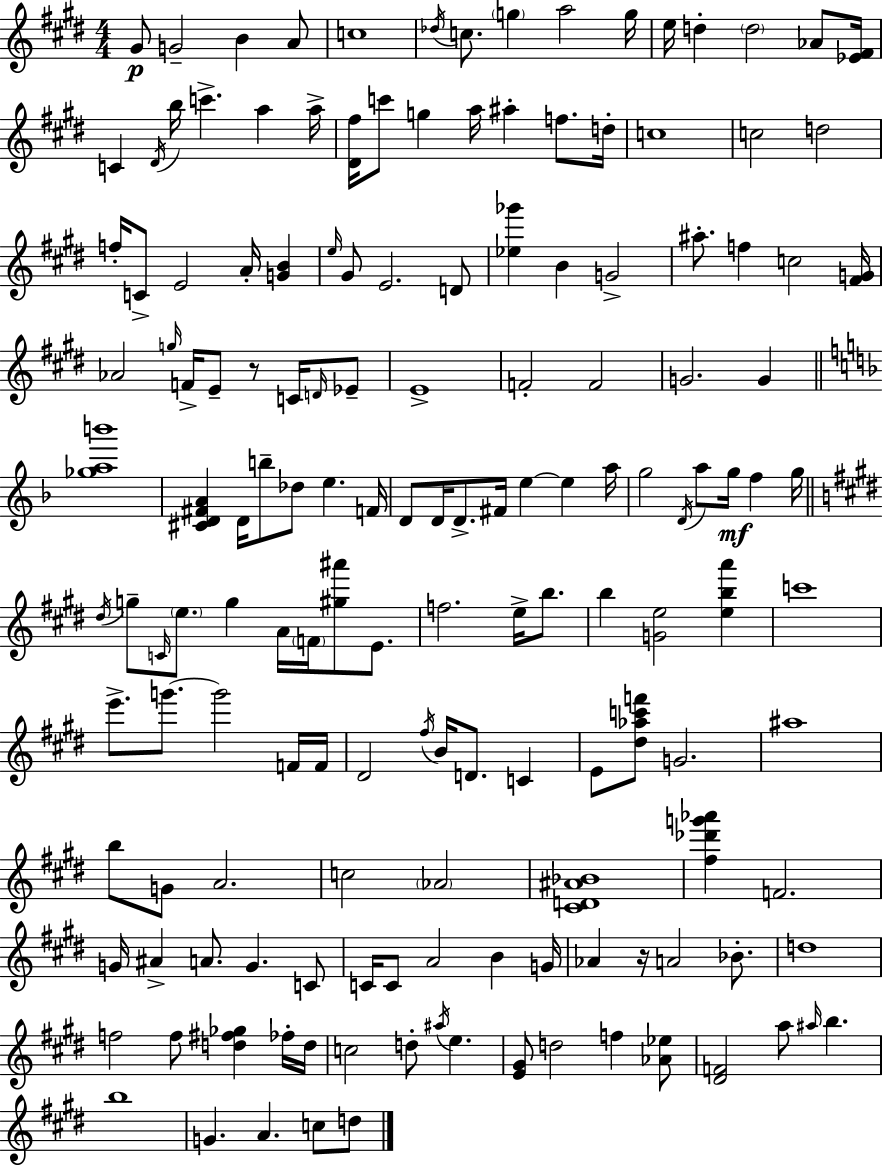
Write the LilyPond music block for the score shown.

{
  \clef treble
  \numericTimeSignature
  \time 4/4
  \key e \major
  gis'8\p g'2-- b'4 a'8 | c''1 | \acciaccatura { des''16 } c''8. \parenthesize g''4 a''2 g''16 | e''16 d''4-. \parenthesize d''2 aes'8 <ees' fis'>16 | \break c'4 \acciaccatura { dis'16 } b''16 c'''4.-> a''4 a''16-> | <dis' fis''>16 c'''8 g''4 a''16 ais''4-. f''8. d''16-. | c''1 | c''2 d''2 | \break f''16-. c'8-> e'2 a'16-. <g' b'>4 | \grace { e''16 } gis'8 e'2. d'8 | <ees'' ges'''>4 b'4 g'2-> | ais''8.-. f''4 c''2 <fis' g'>16 | \break aes'2 \grace { g''16 } f'16-> e'8-- r8 c'16 \grace { d'16 } ees'8-- | e'1-> | f'2-. f'2 | g'2. g'4 | \break \bar "||" \break \key d \minor <ges'' a'' b'''>1 | <cis' d' fis' a'>4 d'16 b''8-- des''8 e''4. f'16 | d'8 d'16 d'8.-> fis'16 e''4~ e''4 a''16 | g''2 \acciaccatura { d'16 } a''8 g''16\mf f''4 g''16 | \break \bar "||" \break \key e \major \acciaccatura { dis''16 } g''8-- \grace { c'16 } \parenthesize e''8. g''4 a'16 \parenthesize f'16 <gis'' ais'''>8 e'8. | f''2. e''16-> b''8. | b''4 <g' e''>2 <e'' b'' a'''>4 | c'''1 | \break e'''8.-> g'''8.~ g'''2 f'16 f'16 | dis'2 \acciaccatura { fis''16 } b'16 d'8. c'4 | e'8 <dis'' aes'' c''' f'''>8 g'2. | ais''1 | \break b''8 g'8 a'2. | c''2 \parenthesize aes'2 | <cis' d' ais' bes'>1 | <fis'' des''' g''' aes'''>4 f'2. | \break g'16 ais'4-> a'8. g'4. c'8 | c'16 c'8 a'2 b'4 g'16 | aes'4 r16 a'2 bes'8.-. | d''1 | \break f''2 f''8 <d'' fis'' ges''>4 fes''16-. d''16 | c''2 d''8-. \acciaccatura { ais''16 } e''4. | <e' gis'>8 d''2 f''4 <aes' ees''>8 | <dis' f'>2 a''8 \grace { ais''16 } b''4. | \break b''1 | g'4. a'4. c''8 d''8 | \bar "|."
}